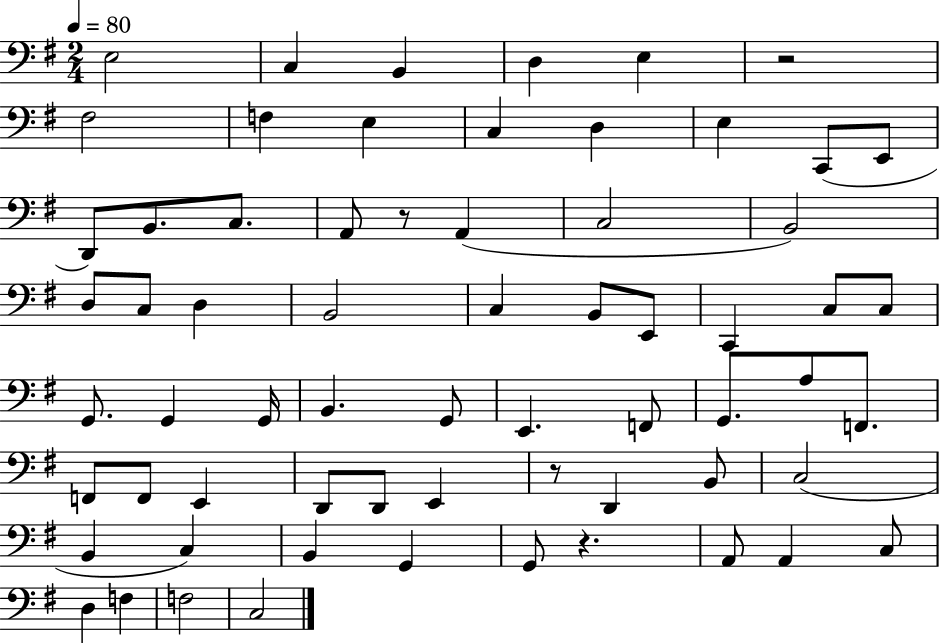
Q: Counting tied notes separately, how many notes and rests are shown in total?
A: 65